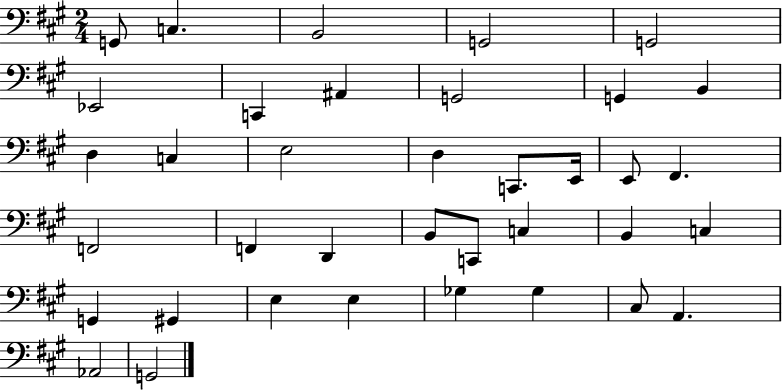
X:1
T:
M:2/4
L:1/8
K:A clef=bass
=G,, =C,3 | B,,4 | =G,,4 | =G,,4 |
_E,,4 | =C,,2 ^A,,2 | =G,,4 | =G,,2 B,,2 |
D,2 =C,2 | E,4 | D,2 =C,,3/2 E,,/2 | E,, F,,3 |
=F,,4 | =F,,2 D,,2 | B,, =C,, =C,2 | B,,2 =C,2 |
=G,,2 ^G,,2 | E,2 E,2 | _G,2 _G,2 | C, A,,3 |
_A,,4 | =G,,4 |]